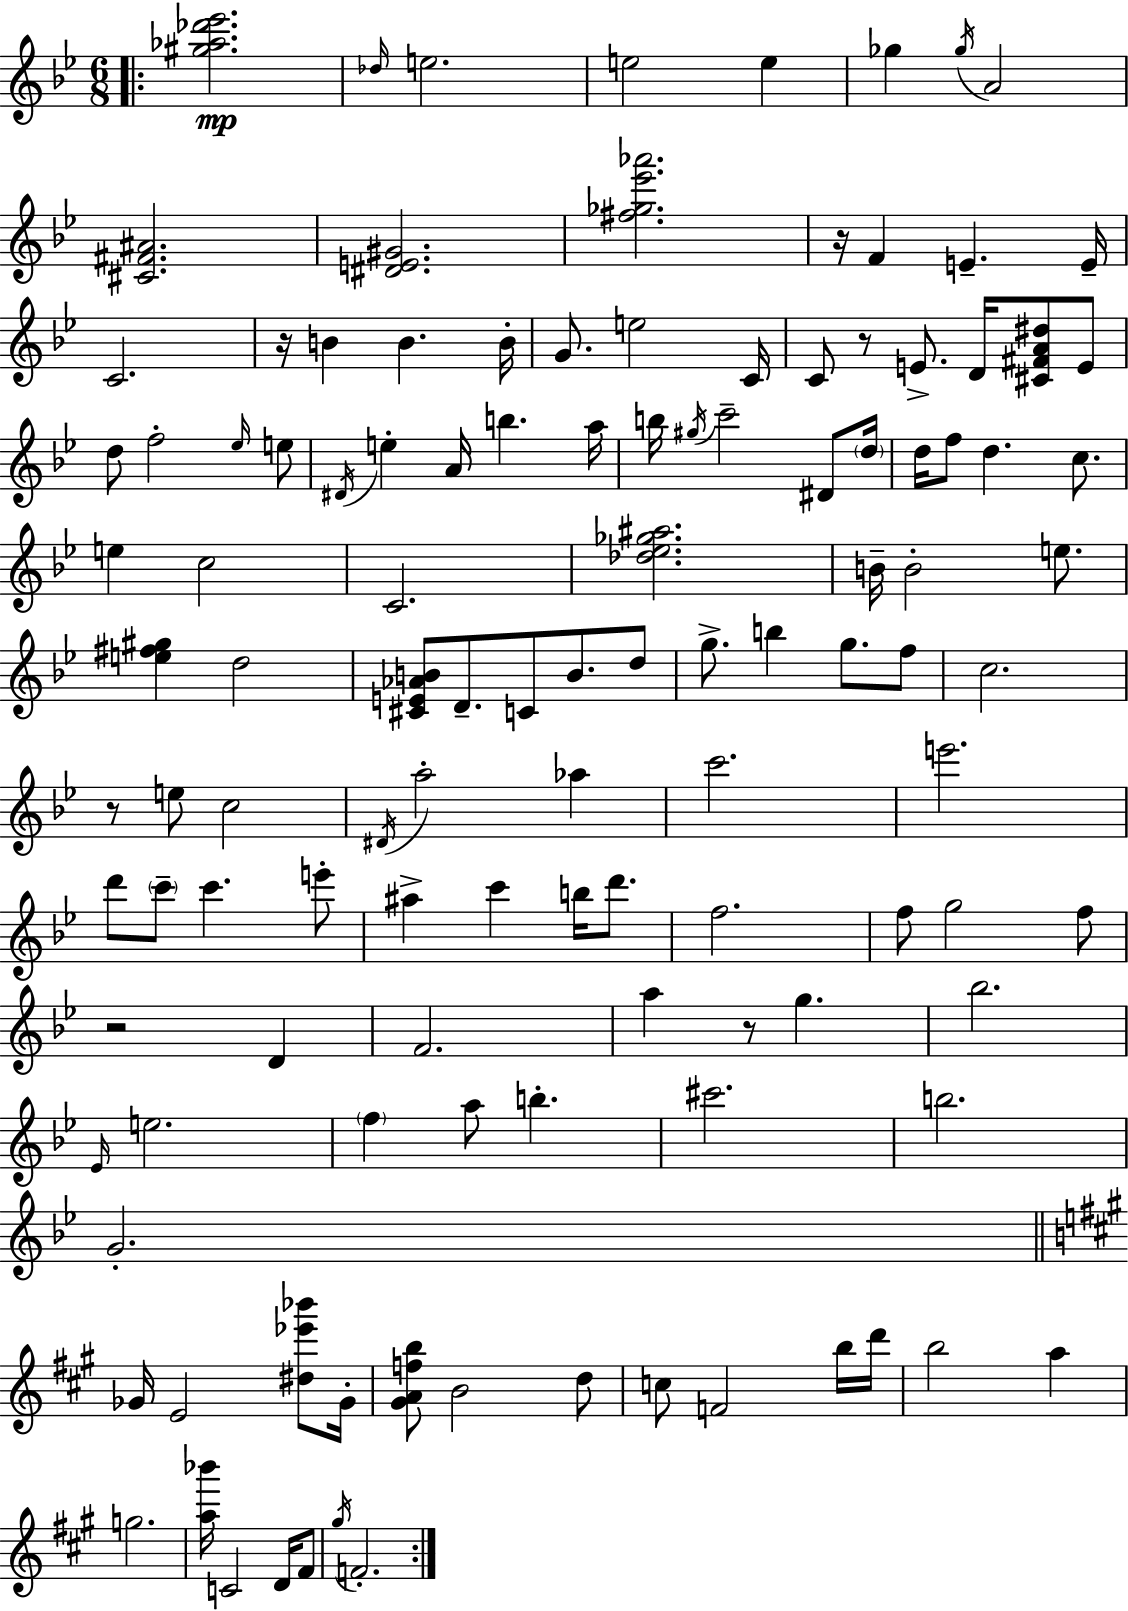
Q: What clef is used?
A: treble